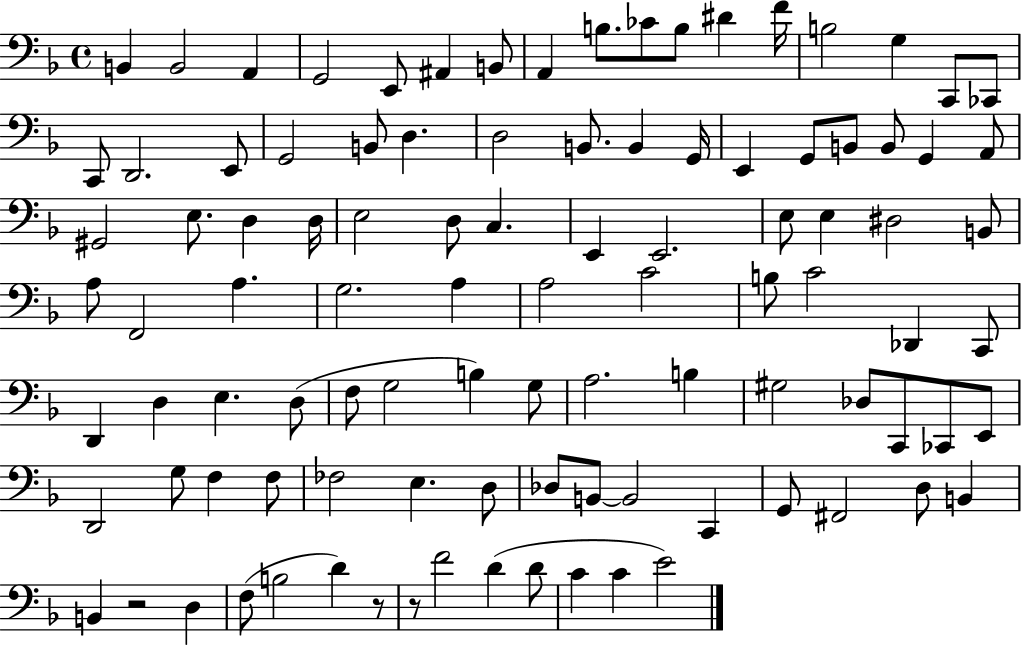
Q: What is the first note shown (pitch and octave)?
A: B2